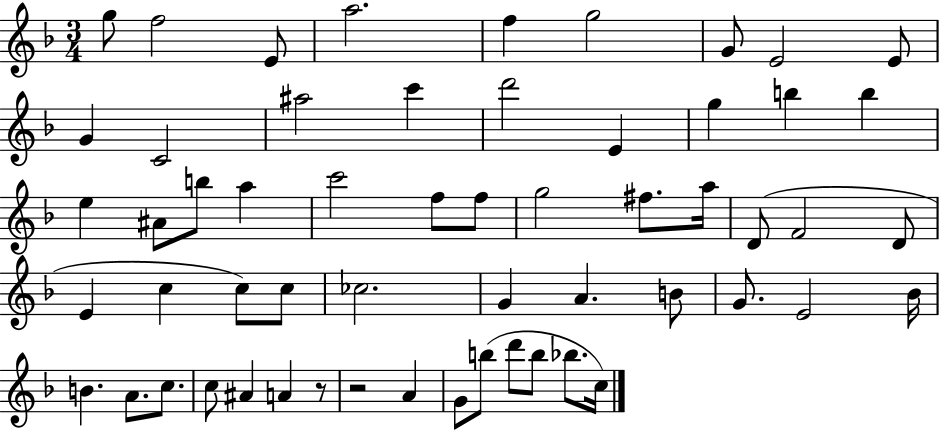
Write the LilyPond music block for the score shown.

{
  \clef treble
  \numericTimeSignature
  \time 3/4
  \key f \major
  g''8 f''2 e'8 | a''2. | f''4 g''2 | g'8 e'2 e'8 | \break g'4 c'2 | ais''2 c'''4 | d'''2 e'4 | g''4 b''4 b''4 | \break e''4 ais'8 b''8 a''4 | c'''2 f''8 f''8 | g''2 fis''8. a''16 | d'8( f'2 d'8 | \break e'4 c''4 c''8) c''8 | ces''2. | g'4 a'4. b'8 | g'8. e'2 bes'16 | \break b'4. a'8. c''8. | c''8 ais'4 a'4 r8 | r2 a'4 | g'8 b''8( d'''8 b''8 bes''8. c''16) | \break \bar "|."
}